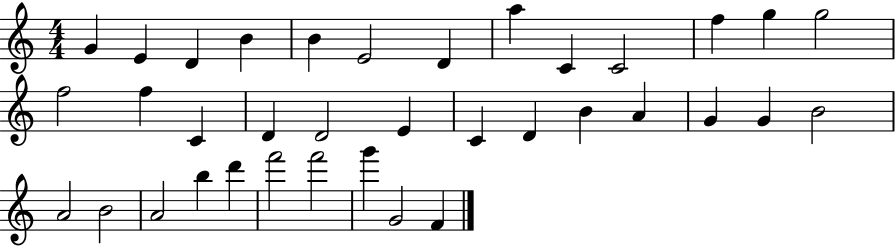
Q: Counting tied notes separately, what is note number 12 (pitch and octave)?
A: G5